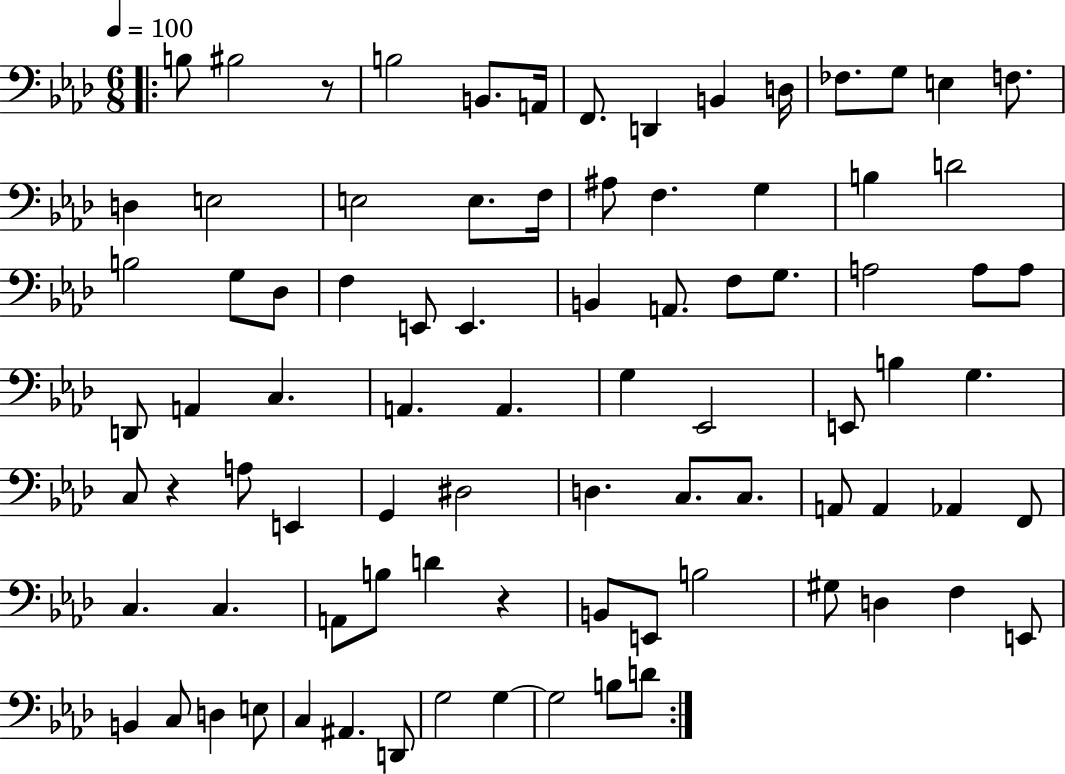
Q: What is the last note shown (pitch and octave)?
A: D4